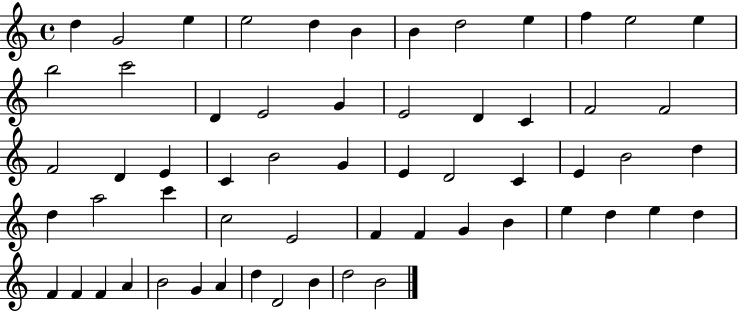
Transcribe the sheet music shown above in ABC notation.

X:1
T:
M:C
L:1/8
K:C
d2 G4 e2 | e4 d2 B2 | B2 d4 e2 | f2 e4 e2 |
b4 c'4 | D2 E4 G2 | E4 D2 C2 | F4 F4 |
F4 D2 E2 | C2 B4 G2 | E2 D4 C2 | E2 B4 d2 |
d2 a4 c'2 | c4 E4 | F2 F2 G2 B2 | e2 d2 e2 d2 |
F2 F2 F2 A2 | B4 G2 A2 | d2 D4 B2 | d4 B4 |]